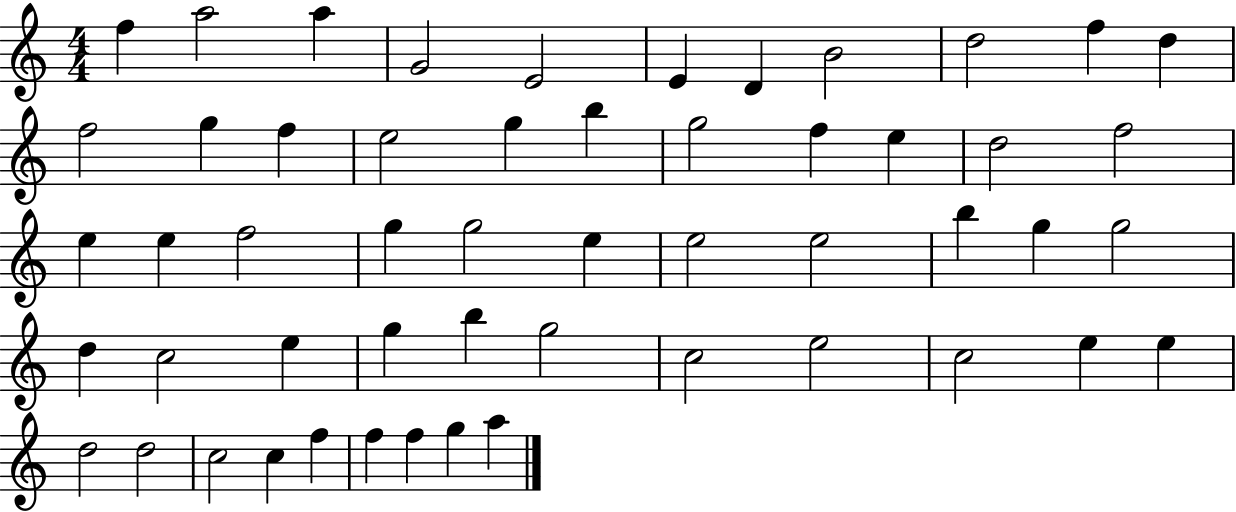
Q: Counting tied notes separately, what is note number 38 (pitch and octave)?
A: B5